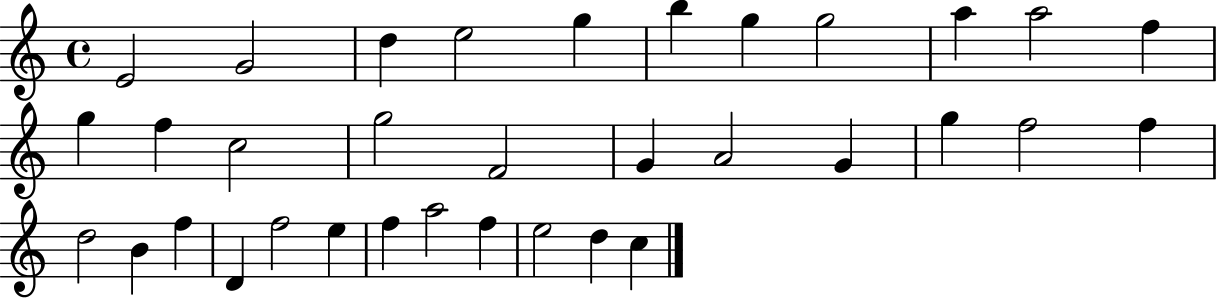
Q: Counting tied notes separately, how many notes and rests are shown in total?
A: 34